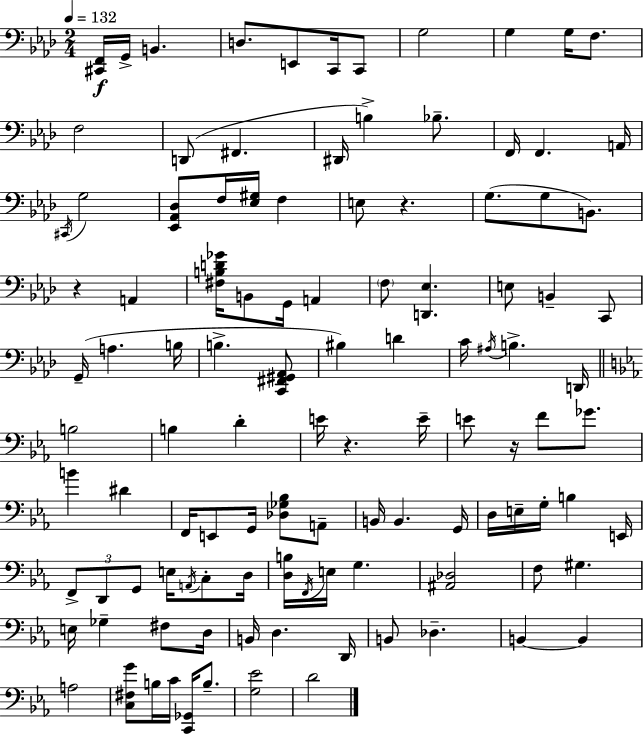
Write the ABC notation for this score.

X:1
T:
M:2/4
L:1/8
Q:1/4=132
K:Ab clef=bass
!f![^C,,F,,]/2 !accent!G,,/2 =B,,3 | =D,3/2 =E,, C,,/2 C,, | G,4 | G,2 G,/2 F,3/2 |
F,4 | (=D,, ^F,,3 | ^D,,/2 !accent!=B,2) !tenuto!_B,3/2 | F,,/2 F,,3 =A,,/2 |
{/^C,,/2} G,4 | [E,,A,,D,] F,/2 [E,^G,]/2 F,2 | =E, z3 | (G,3/2 G, =B,,3/2) |
z2 =A,,2 | [^F,=B,=D_G]/2 =B,, =G,,/2 =A,,2 | F, [=D,,E,]3 | =E, !tenuto!=B,,2 C,, |
(!tenuto!G,,/2 =A,3 =B,/2 | !accent!=B,3 [C,,^F,,^G,,A,,] | ^B,2) =D2 | C/2 {/^A,/2} !accent!=B,3 =D,,/2 ||
K:Cm clef=bass
=B,4 | =B,2 .D2 | =E/2 z3 !tenuto!=E/2 | =E z/2 F _G3/2 |
=B2 ^D2 | F,,/2 =E,, G,,/2 [_D,_G,B,] !tenuto!=A,, | =B,,/2 =B,,3 G,,/2 | D,/2 !tenuto!=E,/2 .G,/2 =B,2 =E,,/2 |
(3!accent!F,, D,, G,, =E,/2 {/=A,,/2} .C, D,/2 | [D,=B,]/2 {/F,,/2} =E,/2 G,3 | [^A,,_D,]4 | F, ^G,3 |
=E,/2 !tenuto!_G,2 ^F, D,/2 | =B,,/2 D,3 D,,/2 | =B,, !tenuto!_D,3 | =B,,2- =B,,2 |
=A,4 | [C,^F,G] =B,/2 C/2 [C,,_G,,]/2 !tenuto!=B,3/2 | [G,E]4 | D4 |]